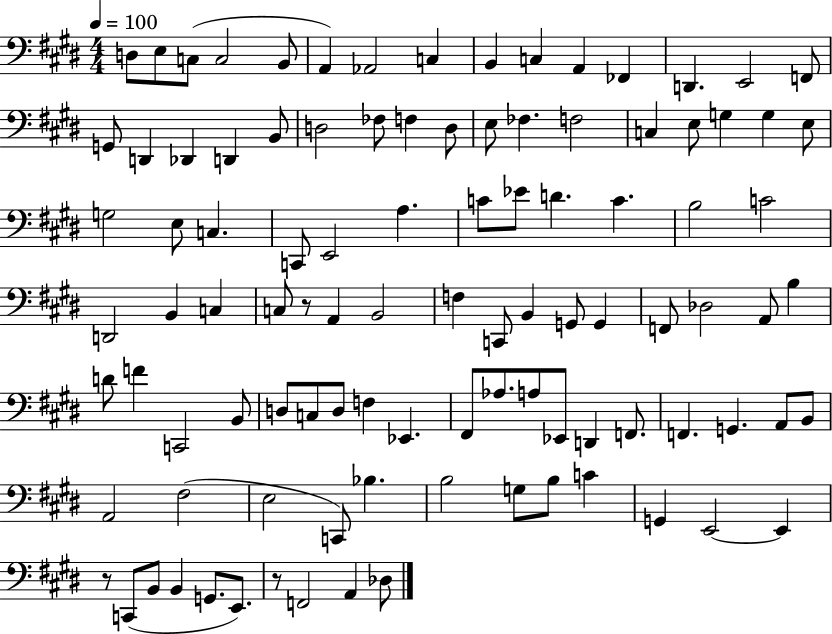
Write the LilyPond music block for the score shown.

{
  \clef bass
  \numericTimeSignature
  \time 4/4
  \key e \major
  \tempo 4 = 100
  d8 e8 c8( c2 b,8 | a,4) aes,2 c4 | b,4 c4 a,4 fes,4 | d,4. e,2 f,8 | \break g,8 d,4 des,4 d,4 b,8 | d2 fes8 f4 d8 | e8 fes4. f2 | c4 e8 g4 g4 e8 | \break g2 e8 c4. | c,8 e,2 a4. | c'8 ees'8 d'4. c'4. | b2 c'2 | \break d,2 b,4 c4 | c8 r8 a,4 b,2 | f4 c,8 b,4 g,8 g,4 | f,8 des2 a,8 b4 | \break d'8 f'4 c,2 b,8 | d8 c8 d8 f4 ees,4. | fis,8 aes8. a8 ees,8 d,4 f,8. | f,4. g,4. a,8 b,8 | \break a,2 fis2( | e2 c,8) bes4. | b2 g8 b8 c'4 | g,4 e,2~ e,4 | \break r8 c,8( b,8 b,4 g,8. e,8.) | r8 f,2 a,4 des8 | \bar "|."
}